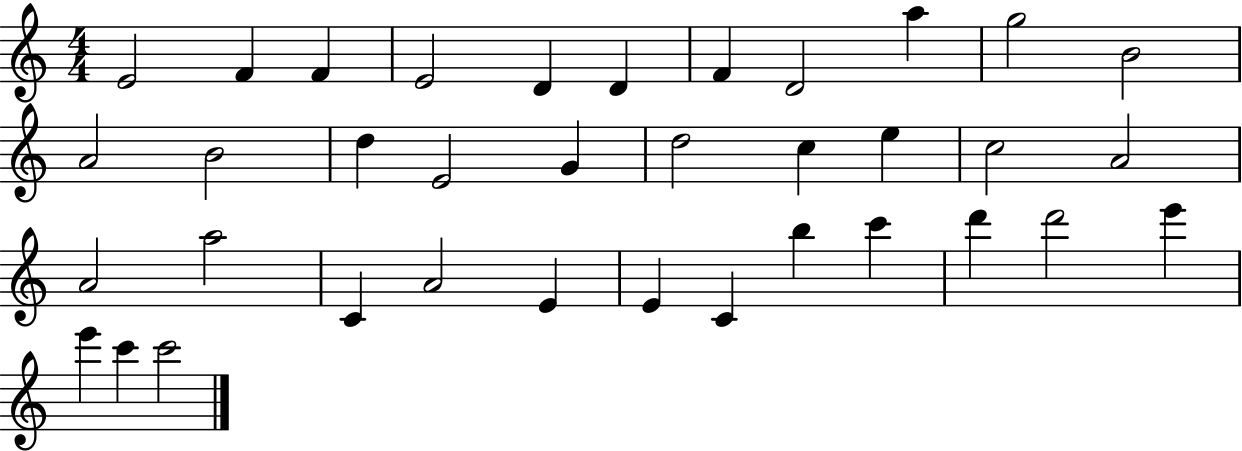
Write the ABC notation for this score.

X:1
T:
M:4/4
L:1/8
K:C
E4 F2 F2 | E4 D2 D2 | F2 D4 a2 | g4 B4 |
A4 B4 | d2 E4 G2 | d4 c2 e2 | c4 A4 |
A4 a4 | C2 A4 E2 | E2 C2 b2 c'2 | d'2 d'4 e'2 |
e'2 c'2 c'4 |]